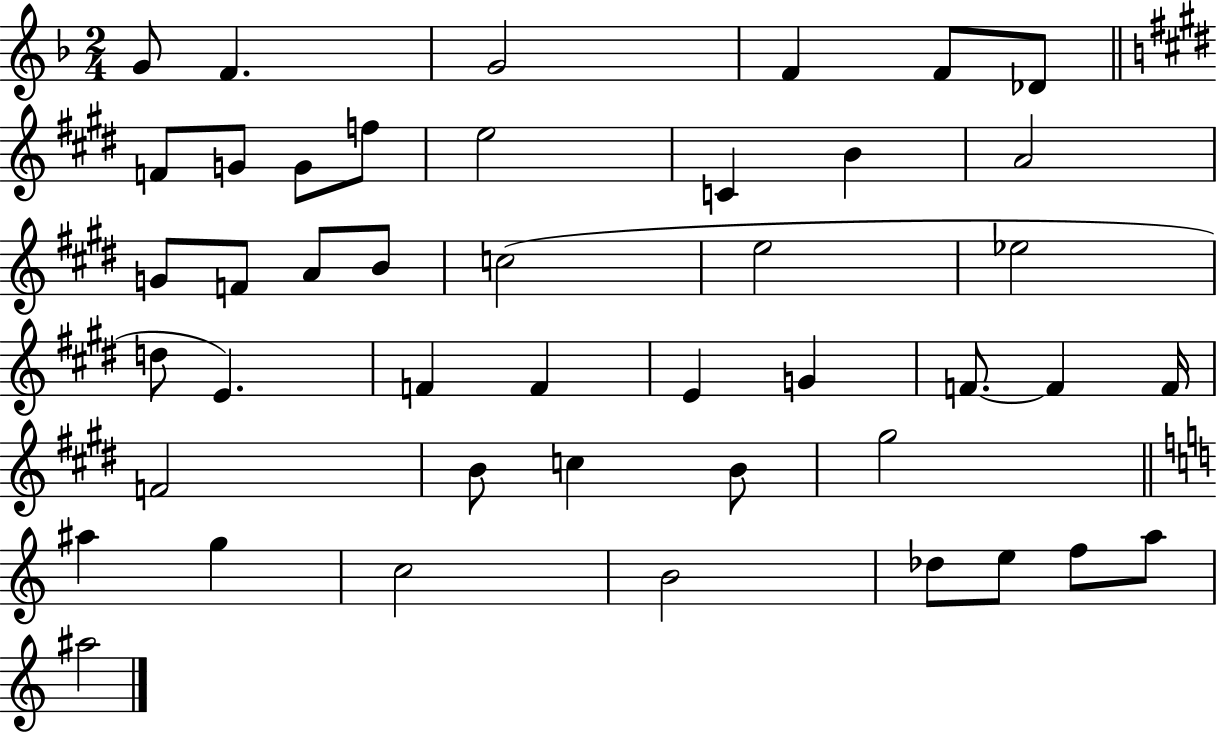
X:1
T:
M:2/4
L:1/8
K:F
G F3 | G4 | F2 F _D ||
K:E
=F =G =G =f | e4 | =C2 B2 | A4 |
=G =F A B | (=c4 | e4 | _e4 |
=d E3) | =F2 =F2 | E2 =G2 | =F3/2- =F2 =F/2 |
=F4 | B =c2 B | g4 ||
K:Am
^a2 g2 | c4 | B4 | _d e f a |
^a4 |]